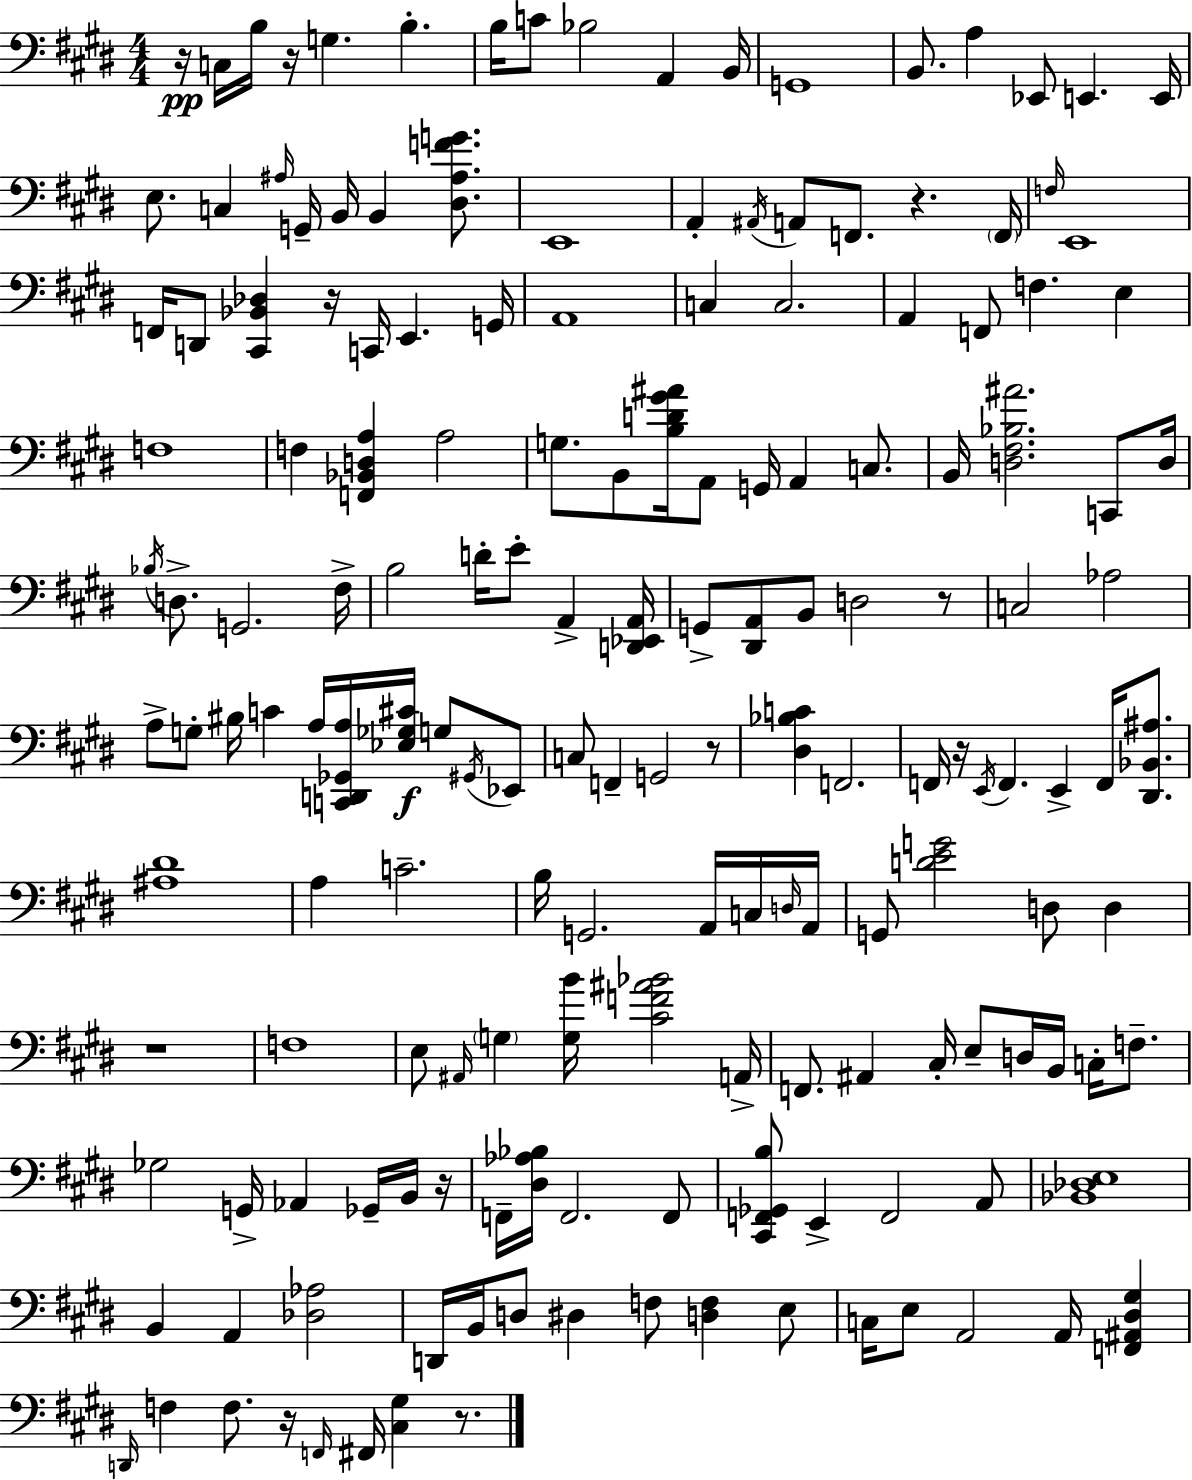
{
  \clef bass
  \numericTimeSignature
  \time 4/4
  \key e \major
  r16\pp c16 b16 r16 g4. b4.-. | b16 c'8 bes2 a,4 b,16 | g,1 | b,8. a4 ees,8 e,4. e,16 | \break e8. c4 \grace { ais16 } g,16-- b,16 b,4 <dis ais f' g'>8. | e,1 | a,4-. \acciaccatura { ais,16 } a,8 f,8. r4. \parenthesize f,16 | \grace { f16 } e,1 | \break f,16 d,8 <cis, bes, des>4 r16 c,16 e,4. g,16 | a,1 | c4 c2. | a,4 f,8 f4. e4 | \break f1 | f4 <f, bes, d a>4 a2 | g8. b,8 <b d' gis' ais'>16 a,8 g,16 a,4 c8. | b,16 <d fis bes ais'>2. c,8 d16 | \break \acciaccatura { bes16 } d8.-> g,2. fis16-> | b2 d'16-. e'8-. a,4-> <d, ees, a,>16 | g,8-> <dis, a,>8 b,8 d2 r8 | c2 aes2 | \break a8-> g8-. bis16 c'4 a16 <c, d, ges, a>16 <ees ges cis'>16\f g8 \acciaccatura { gis,16 } ees,8 | c8 f,4-- g,2 r8 | <dis bes c'>4 f,2. | f,16 r16 \acciaccatura { e,16 } f,4. e,4-> f,16 <dis, bes, ais>8. | \break <ais dis'>1 | a4 c'2.-- | b16 g,2. a,16 c16 \grace { d16 } a,16 | g,8 <d' e' g'>2 d8 d4 | \break r1 | f1 | e8 \grace { ais,16 } \parenthesize g4 <g b'>16 <cis' f' ais' bes'>2 a,16-> | f,8. ais,4 cis16-. e8-- d16 b,16 c16-. f8.-- | \break ges2 g,16-> aes,4 ges,16-- b,16 r16 | f,16-- <dis aes bes>16 f,2. f,8 | <cis, f, ges, b>8 e,4-> f,2 a,8 | <bes, des e>1 | \break b,4 a,4 <des aes>2 | d,16 b,16 d8 dis4 f8 <d f>4 e8 | c16 e8 a,2 a,16 <f, ais, dis gis>4 | \grace { d,16 } f4 f8. r16 \grace { f,16 } fis,16 <cis gis>4 r8. | \break \bar "|."
}